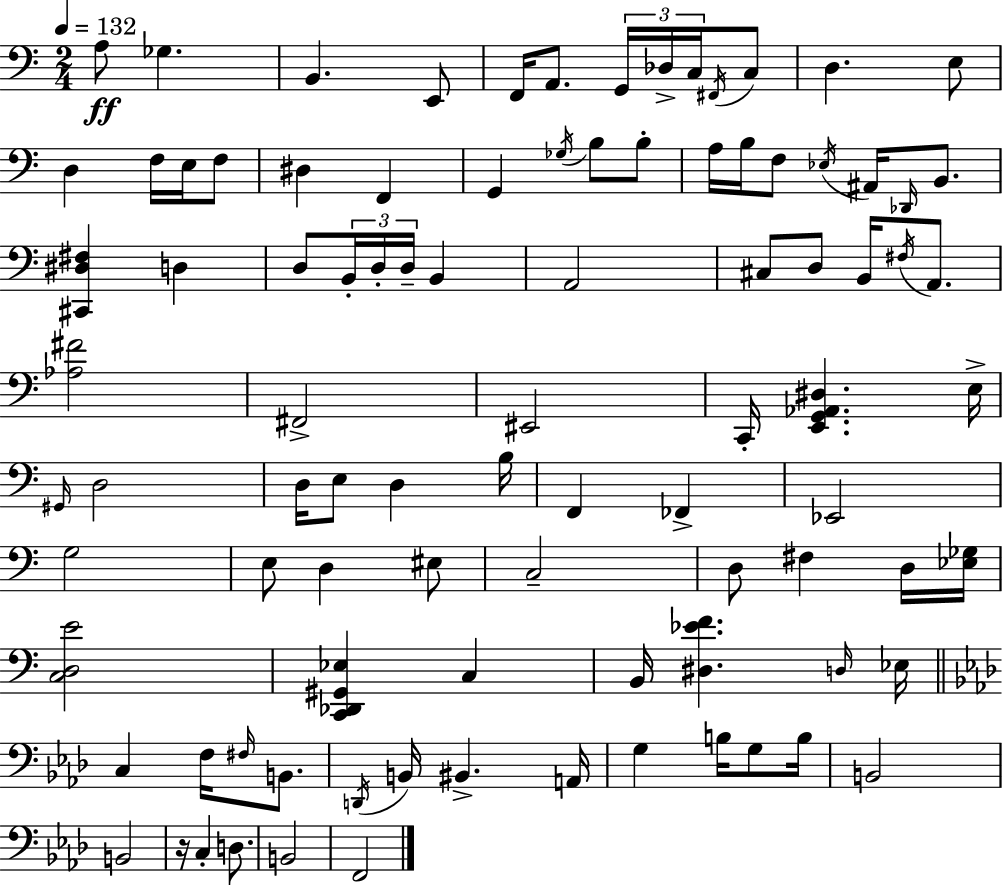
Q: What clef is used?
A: bass